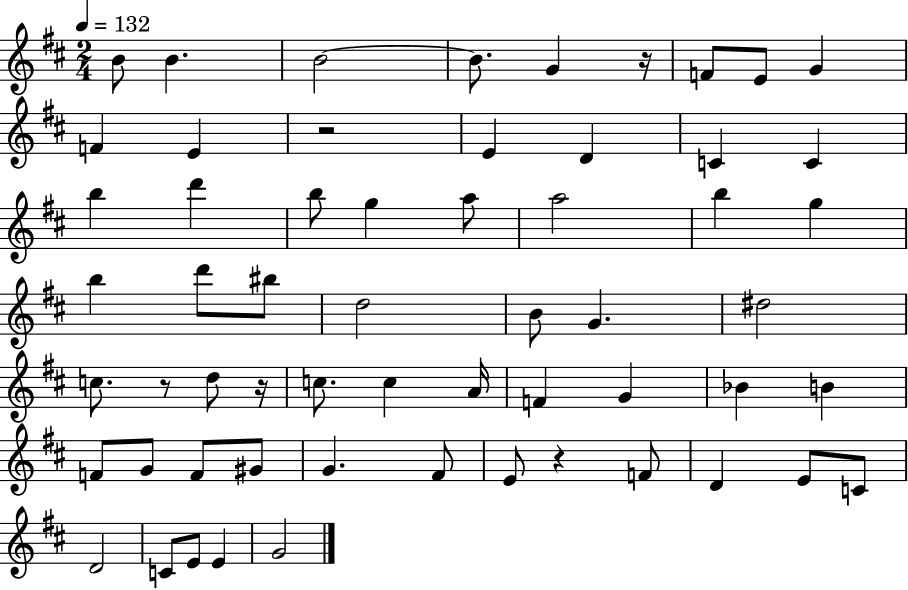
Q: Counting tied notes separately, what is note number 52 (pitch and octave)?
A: E4